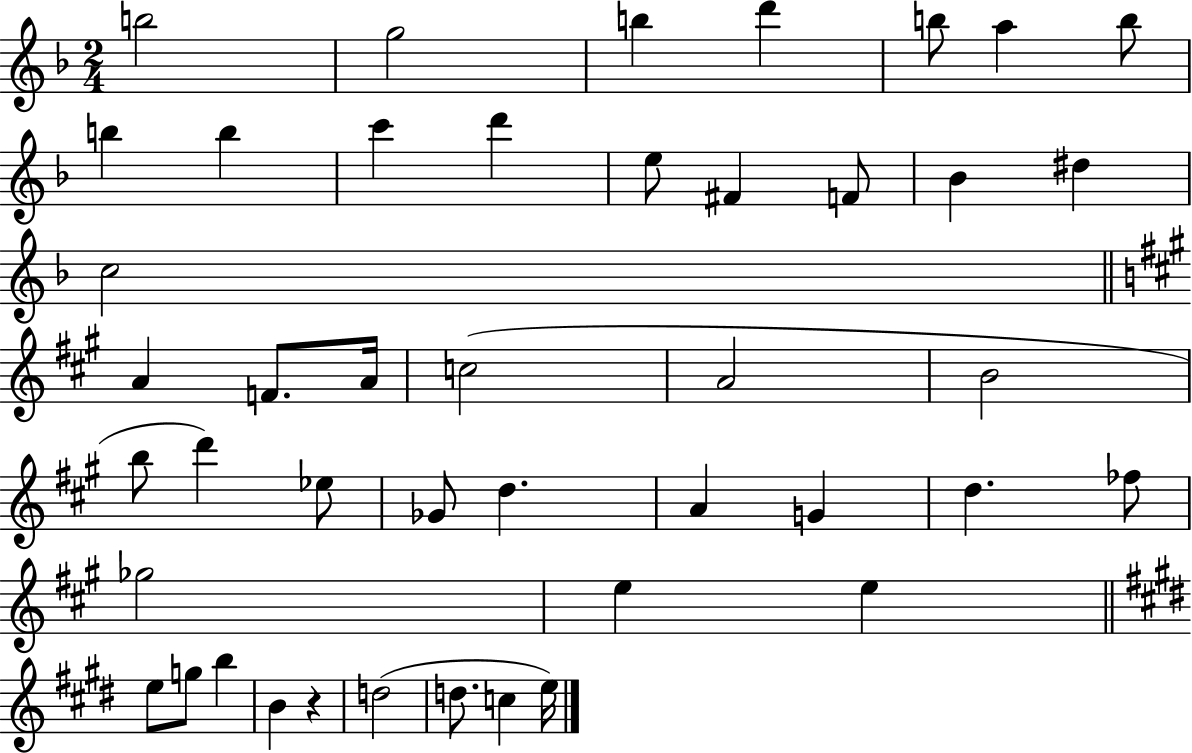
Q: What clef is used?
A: treble